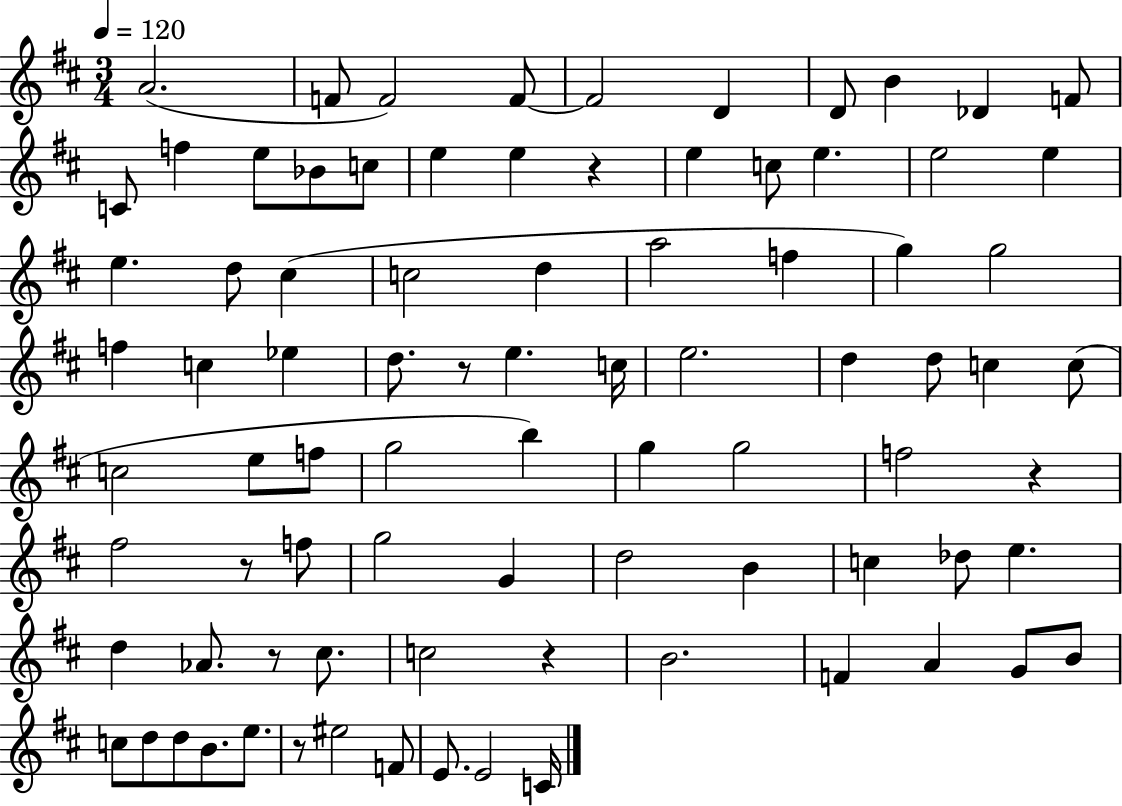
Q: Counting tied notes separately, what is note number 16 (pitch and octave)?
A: E5